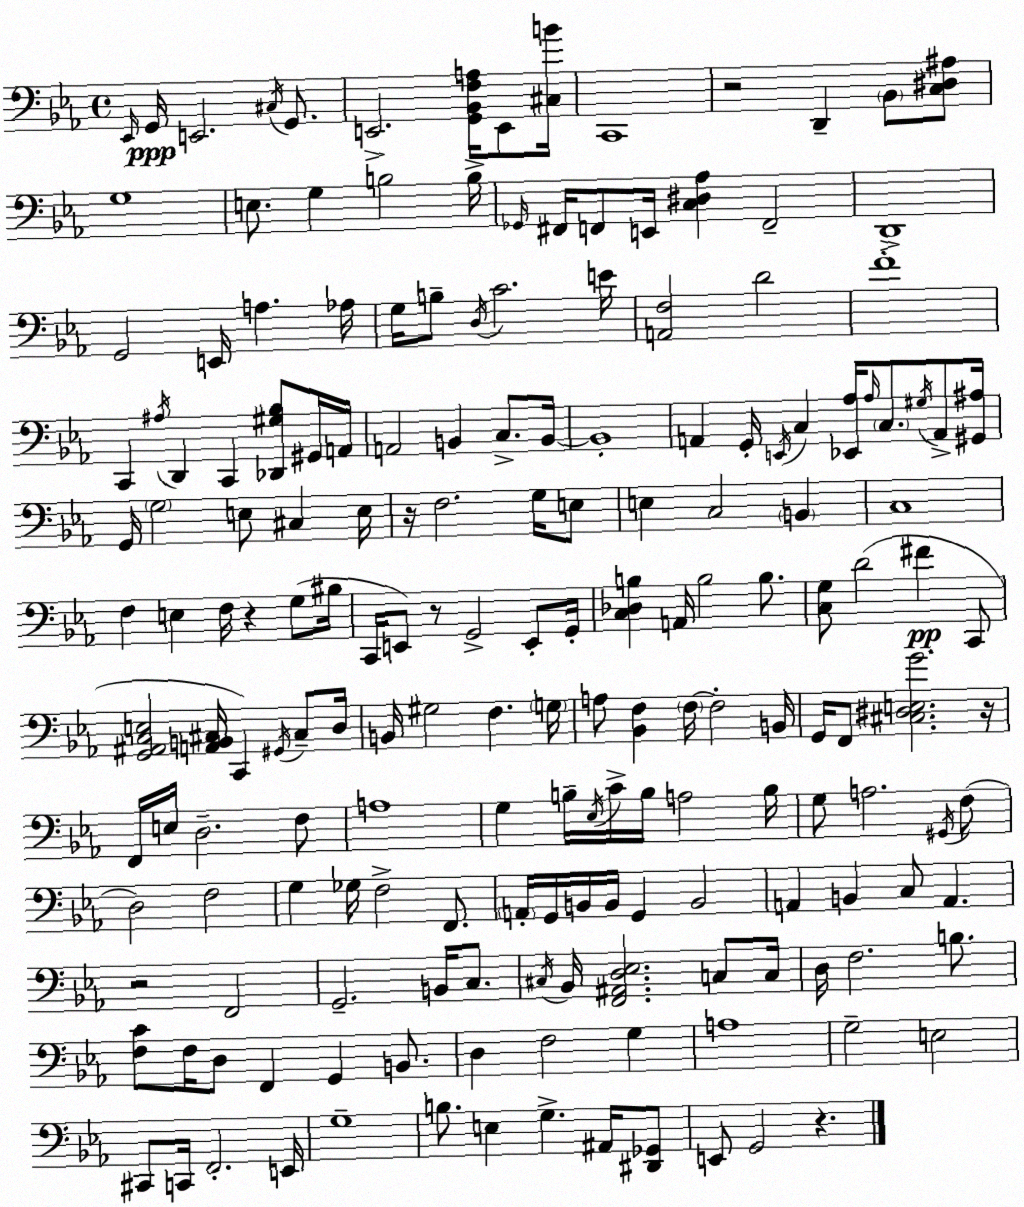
X:1
T:
M:C
L:1/8
K:Eb clef=bass
{E,,/2} !ppp!G,,/2 =E,,6 {/^C,/2} G,,3/2 | !accent!=E,,6 [G,,B,,F,=A,]/2 =E,, [^C,=B]/2 | C,,8 | z4 !tenuto!D,,2 B,, [C,^D,^A,] |
G,8 | =E,3/2 G,2 =B,4 !accent!=B,/2 | {_G,,/2} ^F,,/2 =F,, =E,,/2 [C,^D,A,]2 !tenuto!=F,,4 | !accent!D,,8 |
G,,4 =E,,/2 =A,3 _A,/2 | G,/2 !tenuto!=B, {/D,/2} C6 =E/2 | [=A,,F,]4 D4 | .F8 |
C,,2 {/^A,/2} D,,2 C,,2 [_D,,^G,B,] ^G,,/2 =A,,/2 | =A,,4 =B,,2 !accent!C,3/2 =B,,/2- | .=B,,8 | =A,,2 .G,,/2 {/=E,,/2} C,2 [_E,,_A,]/2 {_A,/2} C,3/2 {/^G,/2} !accent!=A,, [^G,,^A,]/2 |
G,,/2 G,4 =E, ^C,2 =E,/2 | z/2 F,6 G,/2 =E, | =E,2 C,4 =B,,2 | C,8 |
F,2 =E,2 F,/2 z2 (G, ^B,/2 | C,,/2 =E,,) z !accent!G,,4 .=E,, .G,,/2 | [C,_D,=B,]2 =A,,/2 =B,4 =B,3/2 | [C,G,] (D4 !pp!^F2 C,, |
[G,,^A,,C,=E,]4 [=A,,=B,,^C,]/2 =C,,2) {/^G,,/2} !tenuto!^C, D,/2 | =B,,/2 ^G,4 F,3 =G,/2 | =A, [B,,F,]2 F,/2- .F,4 =B,,/2 | G,,/2 F,, [^C,^D,=E,G]6 z/2 |
F,,/2 =E,/2 !tenuto!D,6 F, | =A,8 | G,2 !tenuto!=B,/2 {/E,/2} !accent!C/2 =B,/2 =A,4 =B,/2 | G, =A,6 {/^G,,/2} (F, |
D,4) F,4 | G,2 _G,/2 !accent!F,4 F,,3/2 | .=A,,/2 G,,/2 =B,,/2 =B,,/2 G,,2 =B,,4 | =A,,2 =B,,2 C, =A,,3 |
z4 F,,4 | !tenuto!G,,6 =B,,/2 C,3/2 | {/^C,/2} B,,/2 [F,,^A,,D,E,]6 =C, =C,/2 | D,/2 F,6 =B,3/2 |
[F,C] F,/2 D, F,,2 G,,2 =B,,3/2 | D,2 F,4 G,2 | =A,8 | !tenuto!G,4 =E,4 |
^C,, =C,,/2 .F,,6 =E,,/2 | !tenuto!G,8 | =B,3/2 =E,2 !accent!G,3 ^A,,/2 [^D,,_G,,] | =E,, G,,4 z3 |]